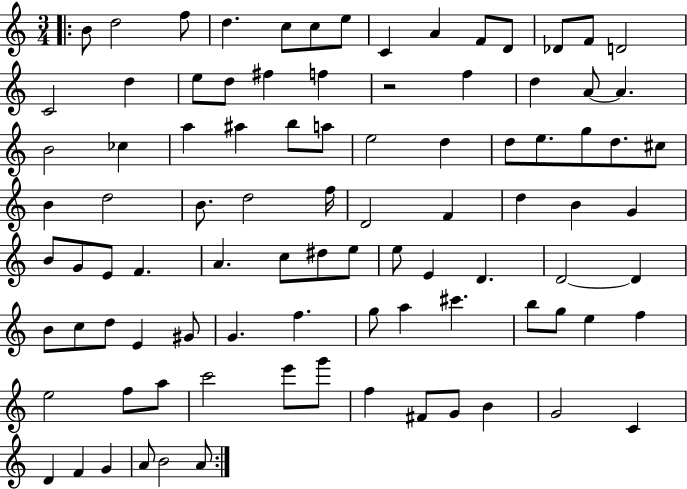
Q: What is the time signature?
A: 3/4